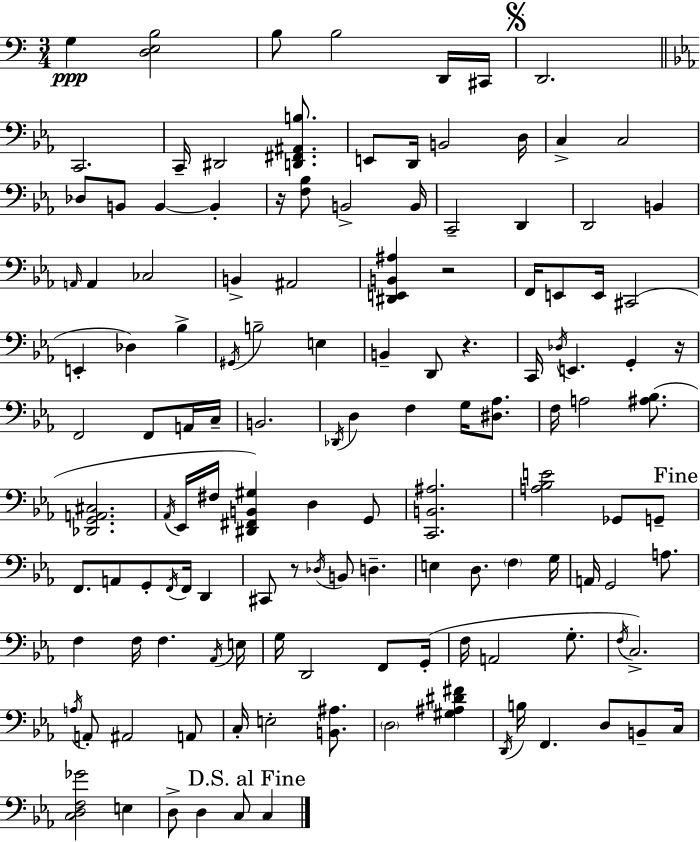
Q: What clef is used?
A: bass